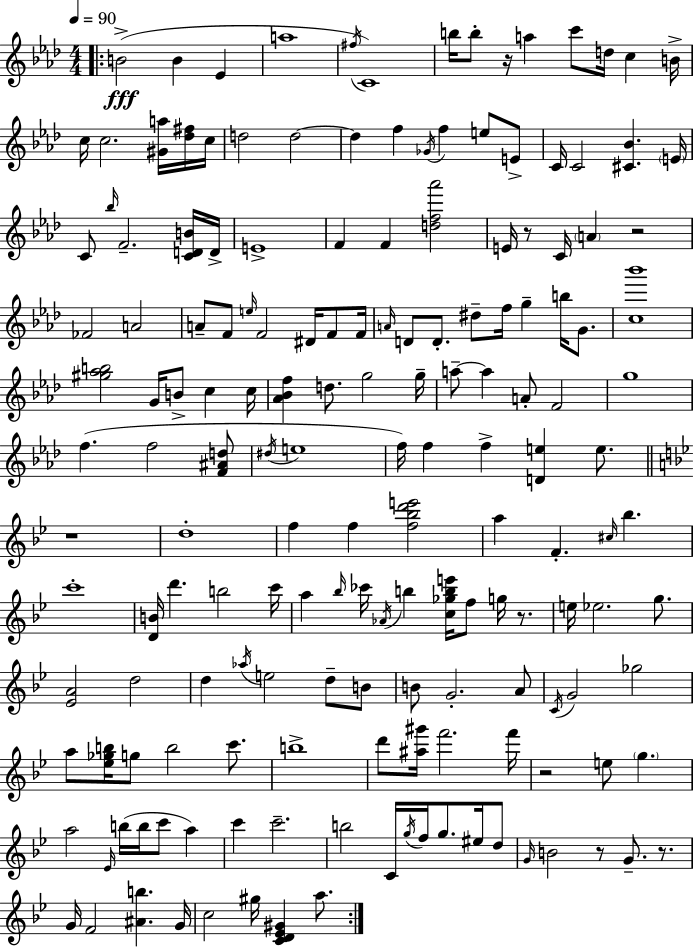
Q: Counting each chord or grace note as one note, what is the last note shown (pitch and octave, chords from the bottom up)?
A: A5